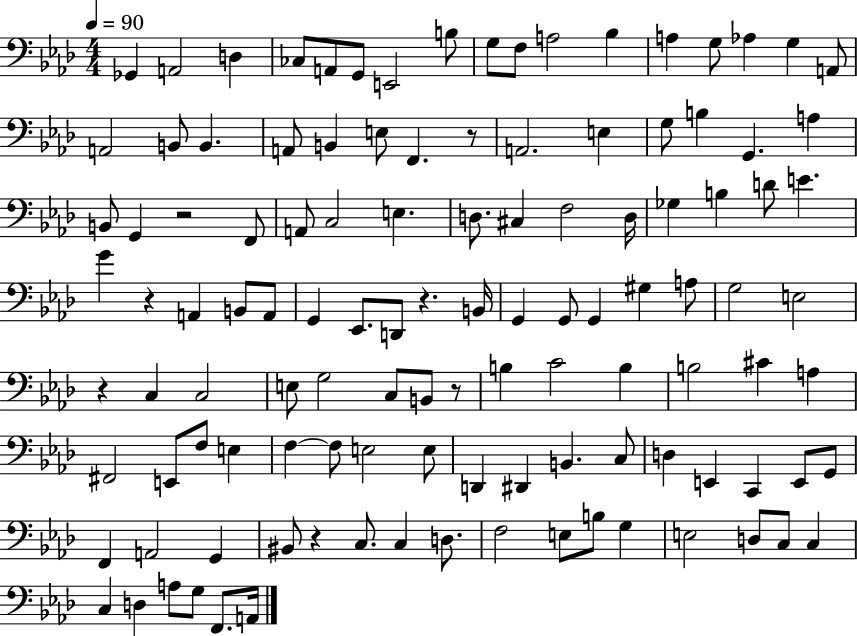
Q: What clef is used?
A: bass